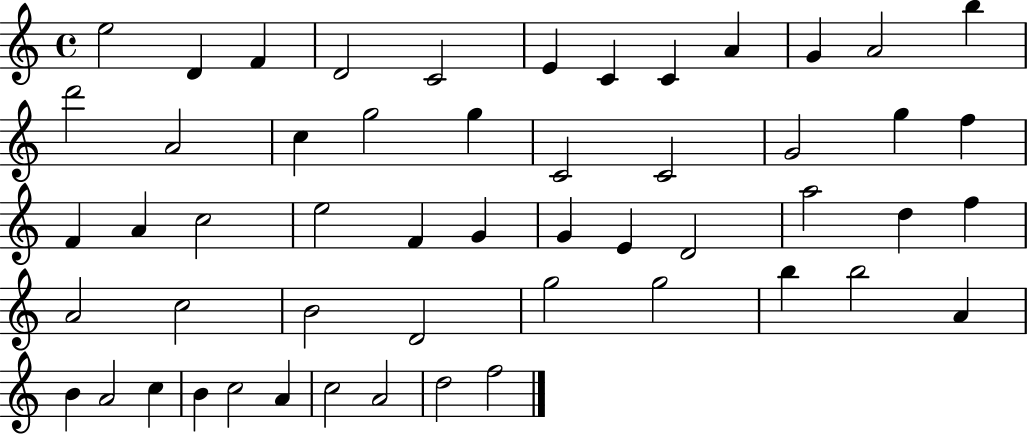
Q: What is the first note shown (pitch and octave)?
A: E5